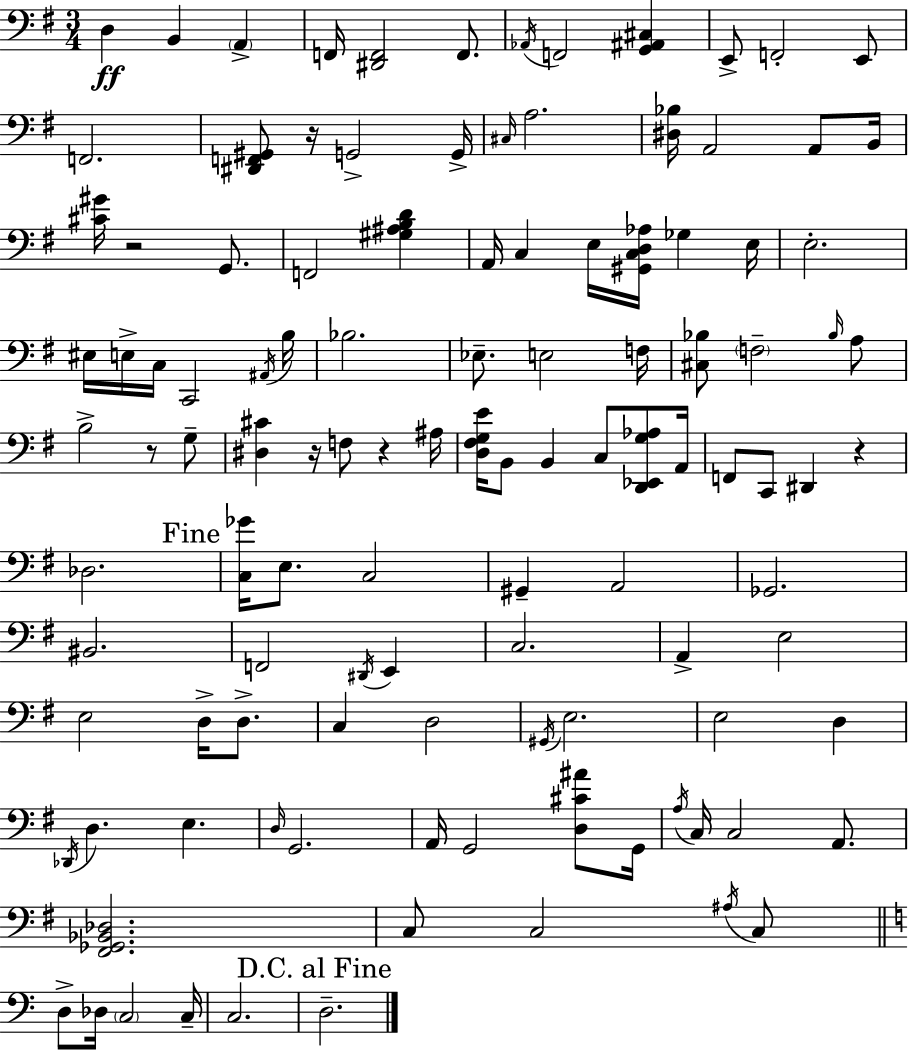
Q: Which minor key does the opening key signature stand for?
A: E minor